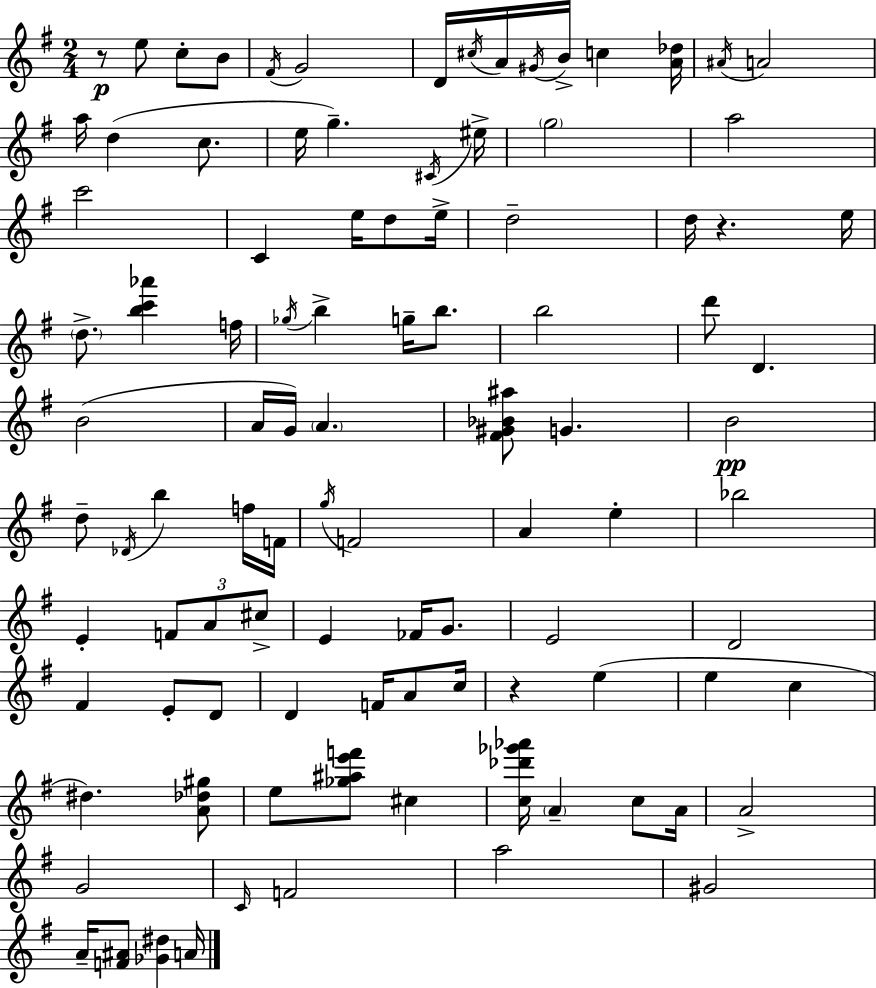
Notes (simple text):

R/e E5/e C5/e B4/e {F#4/s} G4/h D4/s {C#5/s} A4/s {G#4/s} B4/s C5/q [A4,Db5]/s {A#4/s} A4/h A5/s D5/q C5/e. E5/s G5/q. {C#4/s} E#5/s G5/h A5/h C6/h C4/q E5/s D5/e E5/s D5/h D5/s R/q. E5/s D5/e. [B5,C6,Ab6]/q F5/s {Gb5/s} B5/q G5/s B5/e. B5/h D6/e D4/q. B4/h A4/s G4/s A4/q. [F#4,G#4,Bb4,A#5]/e G4/q. B4/h D5/e {Db4/s} B5/q F5/s F4/s {G5/s} F4/h A4/q E5/q Bb5/h E4/q 3(F4/e A4/e C#5/e) E4/q Fb4/s G4/e. E4/h D4/h F#4/q E4/e D4/e D4/q F4/s A4/e C5/s R/q E5/q E5/q C5/q D#5/q. [A4,Db5,G#5]/e E5/e [Gb5,A#5,E6,F6]/e C#5/q [C5,Db6,Gb6,Ab6]/s A4/q C5/e A4/s A4/h G4/h {C4/s} F4/h A5/h G#4/h A4/s [F4,A#4]/e [Gb4,D#5]/q A4/s